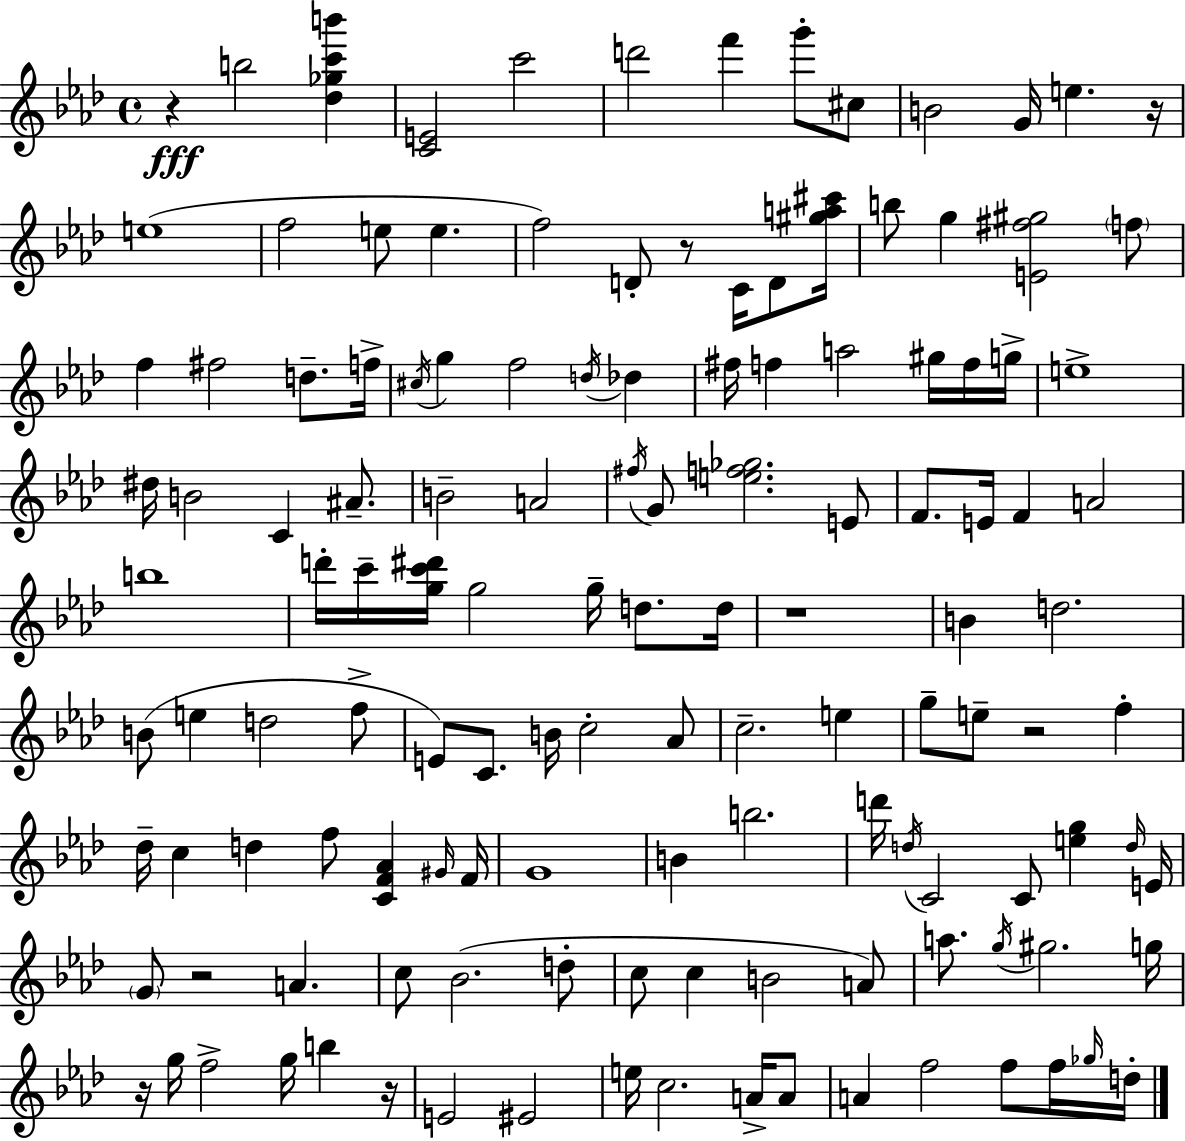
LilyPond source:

{
  \clef treble
  \time 4/4
  \defaultTimeSignature
  \key f \minor
  r4\fff b''2 <des'' ges'' c''' b'''>4 | <c' e'>2 c'''2 | d'''2 f'''4 g'''8-. cis''8 | b'2 g'16 e''4. r16 | \break e''1( | f''2 e''8 e''4. | f''2) d'8-. r8 c'16 d'8 <gis'' a'' cis'''>16 | b''8 g''4 <e' fis'' gis''>2 \parenthesize f''8 | \break f''4 fis''2 d''8.-- f''16-> | \acciaccatura { cis''16 } g''4 f''2 \acciaccatura { d''16 } des''4 | fis''16 f''4 a''2 gis''16 f''16 g''16-> | e''1-> | \break dis''16 b'2 c'4 ais'8.-- | b'2-- a'2 | \acciaccatura { fis''16 } g'8 <e'' f'' ges''>2. e'8 | f'8. e'16 f'4 a'2 | \break b''1 | d'''16-. c'''16-- <g'' c''' dis'''>16 g''2 g''16-- d''8. d''16 | r1 | b'4 d''2. | \break b'8( e''4 d''2 f''8-> | e'8) c'8. b'16 c''2-. aes'8 | c''2.-- e''4 | g''8-- e''8-- r2 f''4-. | \break des''16-- c''4 d''4 f''8 <c' f' aes'>4 \grace { gis'16 } f'16 | g'1 | b'4 b''2. | d'''16 \acciaccatura { d''16 } c'2 c'8 <e'' g''>4 \grace { d''16 } e'16 | \break \parenthesize g'8 r2 a'4. | c''8 bes'2.( d''8-. | c''8 c''4 b'2 a'8) | a''8. \acciaccatura { g''16 } gis''2. g''16 | \break r16 g''16 f''2-> g''16 b''4 r16 | e'2 eis'2 | e''16 c''2. a'16-> a'8 | a'4 f''2 f''8 f''16 \grace { ges''16 } d''16-. | \break \bar "|."
}